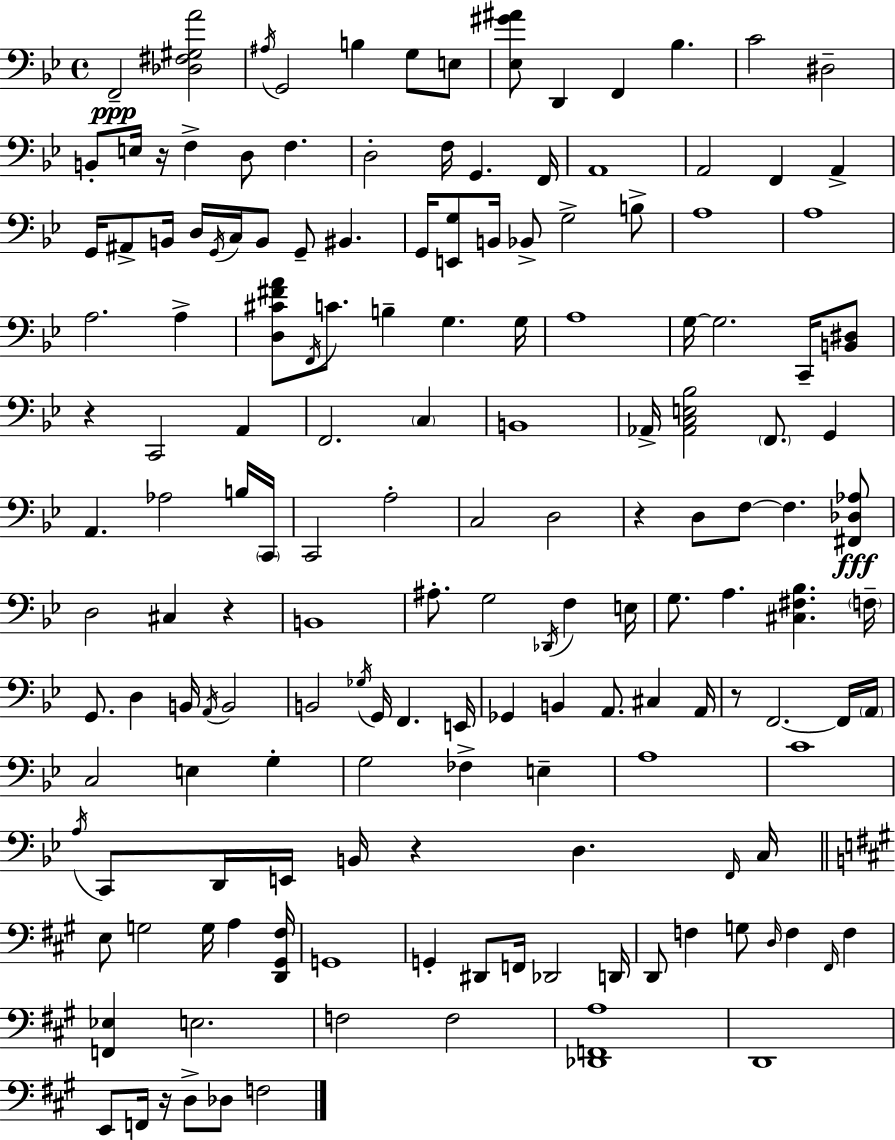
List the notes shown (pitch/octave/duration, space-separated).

F2/h [Db3,F#3,G#3,A4]/h {A#3/s} G2/h B3/q G3/e E3/e [Eb3,G#4,A#4]/e D2/q F2/q Bb3/q. C4/h D#3/h B2/e E3/s R/s F3/q D3/e F3/q. D3/h F3/s G2/q. F2/s A2/w A2/h F2/q A2/q G2/s A#2/e B2/s D3/s {G2/s} C3/s B2/e G2/e B#2/q. G2/s [E2,G3]/e B2/s Bb2/e G3/h B3/e A3/w A3/w A3/h. A3/q [D3,C#4,F#4,A4]/e {F2/s} C4/e. B3/q G3/q. G3/s A3/w G3/s G3/h. C2/s [B2,D#3]/e R/q C2/h A2/q F2/h. C3/q B2/w Ab2/s [Ab2,C3,E3,Bb3]/h F2/e. G2/q A2/q. Ab3/h B3/s C2/s C2/h A3/h C3/h D3/h R/q D3/e F3/e F3/q. [F#2,Db3,Ab3]/e D3/h C#3/q R/q B2/w A#3/e. G3/h {Db2/s} F3/q E3/s G3/e. A3/q. [C#3,F#3,Bb3]/q. F3/s G2/e. D3/q B2/s {A2/s} B2/h B2/h {Gb3/s} G2/s F2/q. E2/s Gb2/q B2/q A2/e. C#3/q A2/s R/e F2/h. F2/s A2/s C3/h E3/q G3/q G3/h Fb3/q E3/q A3/w C4/w {A3/s} C2/e D2/s E2/s B2/s R/q D3/q. {F2/s} C3/s E3/e G3/h G3/s A3/q [D2,G#2,F#3]/s G2/w G2/q D#2/e F2/s Db2/h D2/s D2/e F3/q G3/e {D3/s} F3/q {F#2/s} F3/q [F2,Eb3]/q E3/h. F3/h F3/h [Db2,F2,A3]/w D2/w E2/e F2/s R/s D3/e Db3/e F3/h